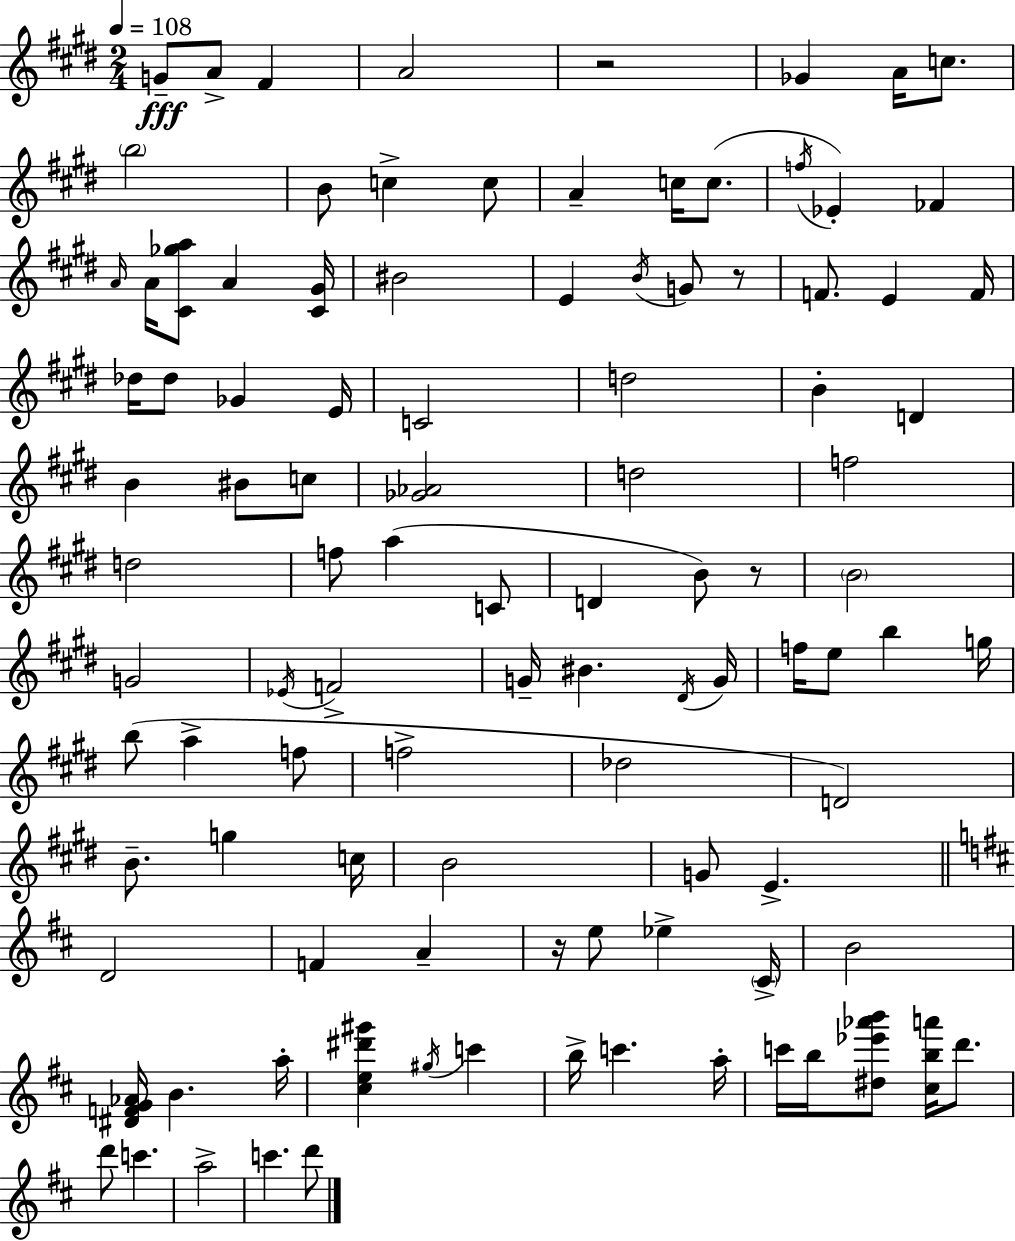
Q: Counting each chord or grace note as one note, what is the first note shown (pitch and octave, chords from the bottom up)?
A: G4